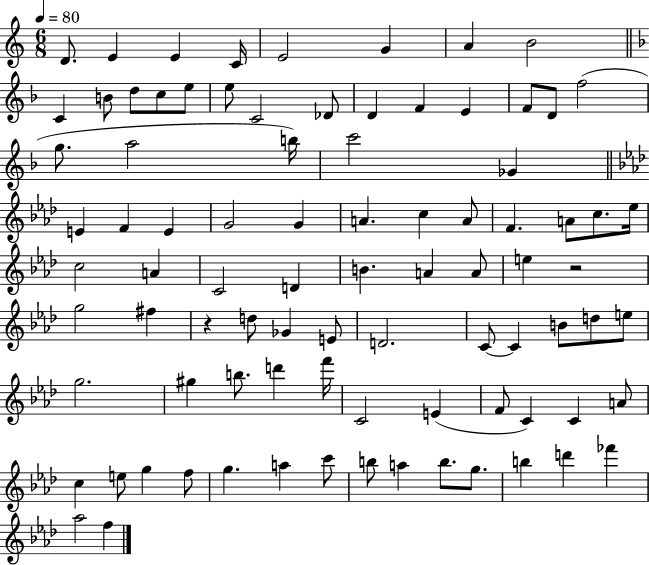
{
  \clef treble
  \numericTimeSignature
  \time 6/8
  \key c \major
  \tempo 4 = 80
  d'8. e'4 e'4 c'16 | e'2 g'4 | a'4 b'2 | \bar "||" \break \key f \major c'4 b'8 d''8 c''8 e''8 | e''8 c'2 des'8 | d'4 f'4 e'4 | f'8 d'8 f''2( | \break g''8. a''2 b''16) | c'''2 ges'4 | \bar "||" \break \key f \minor e'4 f'4 e'4 | g'2 g'4 | a'4. c''4 a'8 | f'4. a'8 c''8. ees''16 | \break c''2 a'4 | c'2 d'4 | b'4. a'4 a'8 | e''4 r2 | \break g''2 fis''4 | r4 d''8 ges'4 e'8 | d'2. | c'8~ c'4 b'8 d''8 e''8 | \break g''2. | gis''4 b''8. d'''4 f'''16 | c'2 e'4( | f'8 c'4) c'4 a'8 | \break c''4 e''8 g''4 f''8 | g''4. a''4 c'''8 | b''8 a''4 b''8. g''8. | b''4 d'''4 fes'''4 | \break aes''2 f''4 | \bar "|."
}